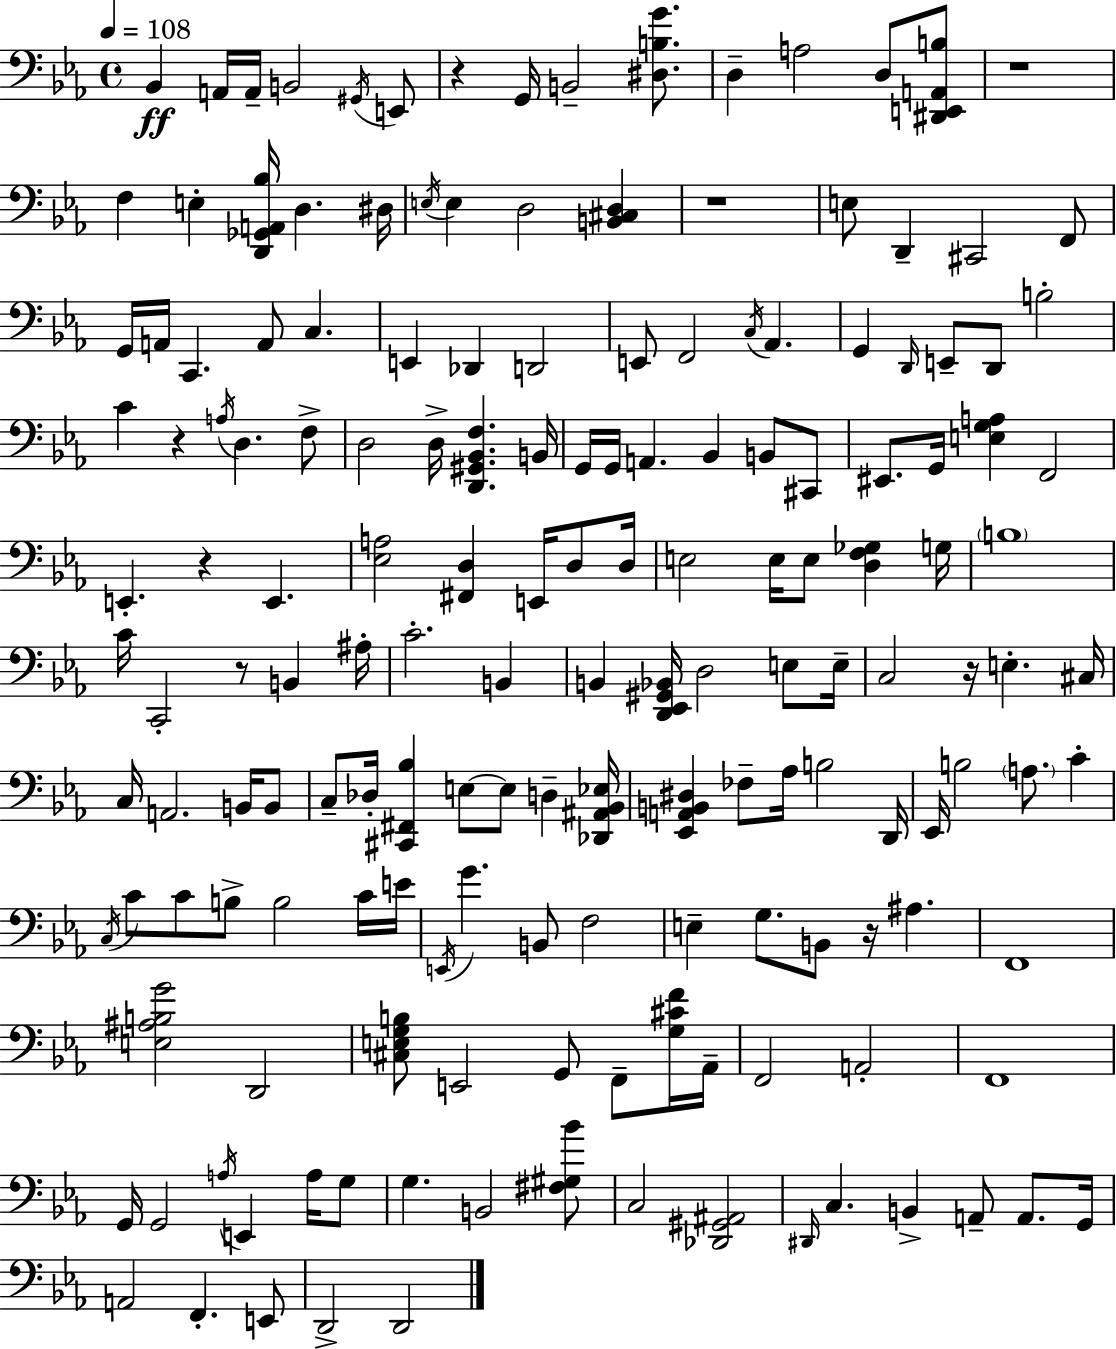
{
  \clef bass
  \time 4/4
  \defaultTimeSignature
  \key c \minor
  \tempo 4 = 108
  bes,4\ff a,16 a,16-- b,2 \acciaccatura { gis,16 } e,8 | r4 g,16 b,2-- <dis b g'>8. | d4-- a2 d8 <dis, e, a, b>8 | r1 | \break f4 e4-. <d, ges, a, bes>16 d4. dis16 | \acciaccatura { e16 } e4 d2 <b, cis d>4 | r1 | e8 d,4-- cis,2 f,8 | \break g,16 a,16 c,4. a,8 c4. | e,4 des,4 d,2 | e,8 f,2 \acciaccatura { c16 } aes,4. | g,4 \grace { d,16 } e,8-- d,8 b2-. | \break c'4 r4 \acciaccatura { a16 } d4. f8-> | d2 d16-> <d, gis, bes, f>4. b,16 | g,16 g,16 a,4. bes,4 b,8 cis,8 | eis,8. g,16 <e g a>4 f,2 | \break e,4.-. r4 e,4. | <ees a>2 <fis, d>4 e,16 d8 d16 | e2 e16 e8 <d f ges>4 g16 | \parenthesize b1 | \break c'16 c,2-. r8 b,4 ais16-. | c'2.-. b,4 | b,4 <d, ees, gis, bes,>16 d2 e8 e16-- | c2 r16 e4.-. cis16 | \break c16 a,2. b,16 b,8 | c8-- des16-. <cis, fis, bes>4 e8~ e8 d4-- <des, ais, bes, ees>16 | <ees, a, b, dis>4 fes8-- aes16 b2 d,16 | ees,16 b2 \parenthesize a8. c'4-. | \break \acciaccatura { c16 } c'8 c'8 b8-> b2 c'16 e'16 | \acciaccatura { e,16 } g'4. b,8 f2 | e4-- g8. b,8 r16 ais4. | f,1 | \break <e ais b g'>2 d,2 | <cis e g b>8 e,2 g,8 f,8-- <g cis' f'>16 aes,16-- | f,2 a,2-. | f,1 | \break g,16 g,2 \acciaccatura { a16 } e,4 a16 g8 | g4. b,2 <fis gis bes'>8 | c2 <des, gis, ais,>2 | \grace { dis,16 } c4. b,4-> a,8-- a,8. g,16 | \break a,2 f,4.-. e,8 | d,2-> d,2 | \bar "|."
}